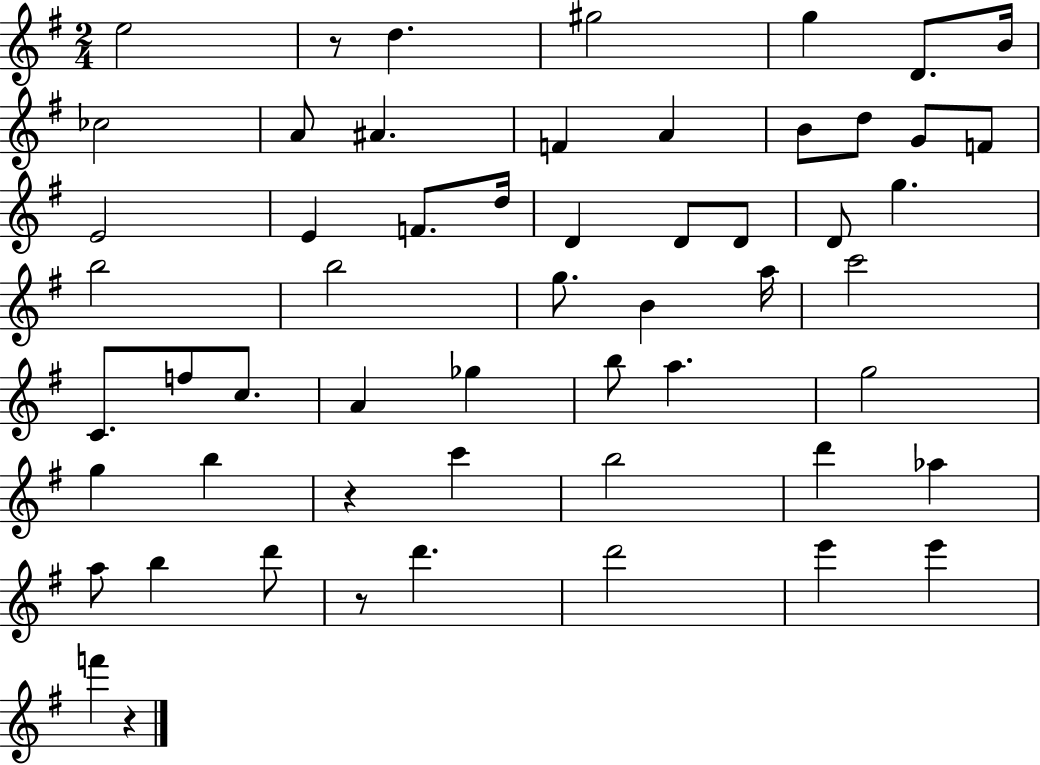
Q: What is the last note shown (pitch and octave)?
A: F6